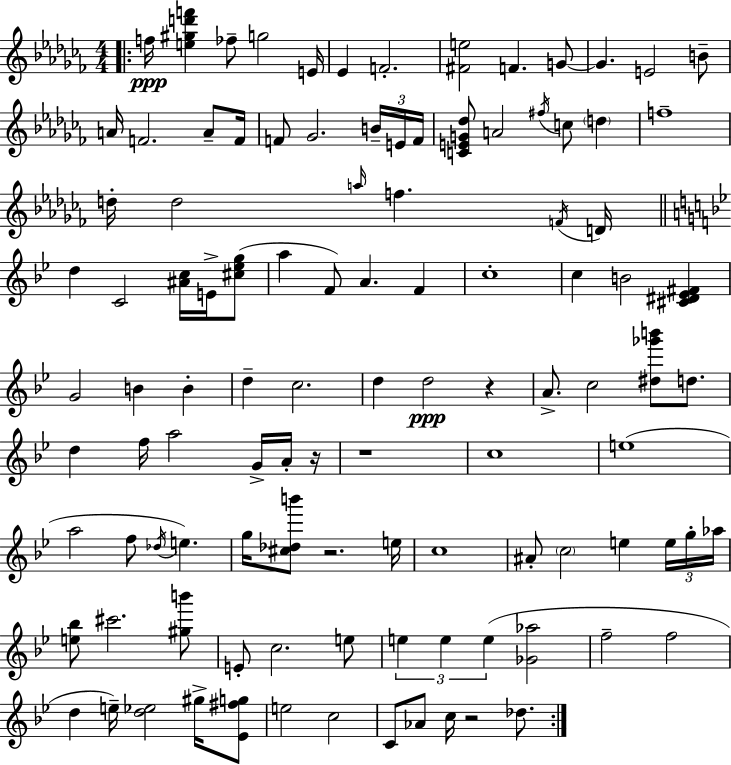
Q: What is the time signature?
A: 4/4